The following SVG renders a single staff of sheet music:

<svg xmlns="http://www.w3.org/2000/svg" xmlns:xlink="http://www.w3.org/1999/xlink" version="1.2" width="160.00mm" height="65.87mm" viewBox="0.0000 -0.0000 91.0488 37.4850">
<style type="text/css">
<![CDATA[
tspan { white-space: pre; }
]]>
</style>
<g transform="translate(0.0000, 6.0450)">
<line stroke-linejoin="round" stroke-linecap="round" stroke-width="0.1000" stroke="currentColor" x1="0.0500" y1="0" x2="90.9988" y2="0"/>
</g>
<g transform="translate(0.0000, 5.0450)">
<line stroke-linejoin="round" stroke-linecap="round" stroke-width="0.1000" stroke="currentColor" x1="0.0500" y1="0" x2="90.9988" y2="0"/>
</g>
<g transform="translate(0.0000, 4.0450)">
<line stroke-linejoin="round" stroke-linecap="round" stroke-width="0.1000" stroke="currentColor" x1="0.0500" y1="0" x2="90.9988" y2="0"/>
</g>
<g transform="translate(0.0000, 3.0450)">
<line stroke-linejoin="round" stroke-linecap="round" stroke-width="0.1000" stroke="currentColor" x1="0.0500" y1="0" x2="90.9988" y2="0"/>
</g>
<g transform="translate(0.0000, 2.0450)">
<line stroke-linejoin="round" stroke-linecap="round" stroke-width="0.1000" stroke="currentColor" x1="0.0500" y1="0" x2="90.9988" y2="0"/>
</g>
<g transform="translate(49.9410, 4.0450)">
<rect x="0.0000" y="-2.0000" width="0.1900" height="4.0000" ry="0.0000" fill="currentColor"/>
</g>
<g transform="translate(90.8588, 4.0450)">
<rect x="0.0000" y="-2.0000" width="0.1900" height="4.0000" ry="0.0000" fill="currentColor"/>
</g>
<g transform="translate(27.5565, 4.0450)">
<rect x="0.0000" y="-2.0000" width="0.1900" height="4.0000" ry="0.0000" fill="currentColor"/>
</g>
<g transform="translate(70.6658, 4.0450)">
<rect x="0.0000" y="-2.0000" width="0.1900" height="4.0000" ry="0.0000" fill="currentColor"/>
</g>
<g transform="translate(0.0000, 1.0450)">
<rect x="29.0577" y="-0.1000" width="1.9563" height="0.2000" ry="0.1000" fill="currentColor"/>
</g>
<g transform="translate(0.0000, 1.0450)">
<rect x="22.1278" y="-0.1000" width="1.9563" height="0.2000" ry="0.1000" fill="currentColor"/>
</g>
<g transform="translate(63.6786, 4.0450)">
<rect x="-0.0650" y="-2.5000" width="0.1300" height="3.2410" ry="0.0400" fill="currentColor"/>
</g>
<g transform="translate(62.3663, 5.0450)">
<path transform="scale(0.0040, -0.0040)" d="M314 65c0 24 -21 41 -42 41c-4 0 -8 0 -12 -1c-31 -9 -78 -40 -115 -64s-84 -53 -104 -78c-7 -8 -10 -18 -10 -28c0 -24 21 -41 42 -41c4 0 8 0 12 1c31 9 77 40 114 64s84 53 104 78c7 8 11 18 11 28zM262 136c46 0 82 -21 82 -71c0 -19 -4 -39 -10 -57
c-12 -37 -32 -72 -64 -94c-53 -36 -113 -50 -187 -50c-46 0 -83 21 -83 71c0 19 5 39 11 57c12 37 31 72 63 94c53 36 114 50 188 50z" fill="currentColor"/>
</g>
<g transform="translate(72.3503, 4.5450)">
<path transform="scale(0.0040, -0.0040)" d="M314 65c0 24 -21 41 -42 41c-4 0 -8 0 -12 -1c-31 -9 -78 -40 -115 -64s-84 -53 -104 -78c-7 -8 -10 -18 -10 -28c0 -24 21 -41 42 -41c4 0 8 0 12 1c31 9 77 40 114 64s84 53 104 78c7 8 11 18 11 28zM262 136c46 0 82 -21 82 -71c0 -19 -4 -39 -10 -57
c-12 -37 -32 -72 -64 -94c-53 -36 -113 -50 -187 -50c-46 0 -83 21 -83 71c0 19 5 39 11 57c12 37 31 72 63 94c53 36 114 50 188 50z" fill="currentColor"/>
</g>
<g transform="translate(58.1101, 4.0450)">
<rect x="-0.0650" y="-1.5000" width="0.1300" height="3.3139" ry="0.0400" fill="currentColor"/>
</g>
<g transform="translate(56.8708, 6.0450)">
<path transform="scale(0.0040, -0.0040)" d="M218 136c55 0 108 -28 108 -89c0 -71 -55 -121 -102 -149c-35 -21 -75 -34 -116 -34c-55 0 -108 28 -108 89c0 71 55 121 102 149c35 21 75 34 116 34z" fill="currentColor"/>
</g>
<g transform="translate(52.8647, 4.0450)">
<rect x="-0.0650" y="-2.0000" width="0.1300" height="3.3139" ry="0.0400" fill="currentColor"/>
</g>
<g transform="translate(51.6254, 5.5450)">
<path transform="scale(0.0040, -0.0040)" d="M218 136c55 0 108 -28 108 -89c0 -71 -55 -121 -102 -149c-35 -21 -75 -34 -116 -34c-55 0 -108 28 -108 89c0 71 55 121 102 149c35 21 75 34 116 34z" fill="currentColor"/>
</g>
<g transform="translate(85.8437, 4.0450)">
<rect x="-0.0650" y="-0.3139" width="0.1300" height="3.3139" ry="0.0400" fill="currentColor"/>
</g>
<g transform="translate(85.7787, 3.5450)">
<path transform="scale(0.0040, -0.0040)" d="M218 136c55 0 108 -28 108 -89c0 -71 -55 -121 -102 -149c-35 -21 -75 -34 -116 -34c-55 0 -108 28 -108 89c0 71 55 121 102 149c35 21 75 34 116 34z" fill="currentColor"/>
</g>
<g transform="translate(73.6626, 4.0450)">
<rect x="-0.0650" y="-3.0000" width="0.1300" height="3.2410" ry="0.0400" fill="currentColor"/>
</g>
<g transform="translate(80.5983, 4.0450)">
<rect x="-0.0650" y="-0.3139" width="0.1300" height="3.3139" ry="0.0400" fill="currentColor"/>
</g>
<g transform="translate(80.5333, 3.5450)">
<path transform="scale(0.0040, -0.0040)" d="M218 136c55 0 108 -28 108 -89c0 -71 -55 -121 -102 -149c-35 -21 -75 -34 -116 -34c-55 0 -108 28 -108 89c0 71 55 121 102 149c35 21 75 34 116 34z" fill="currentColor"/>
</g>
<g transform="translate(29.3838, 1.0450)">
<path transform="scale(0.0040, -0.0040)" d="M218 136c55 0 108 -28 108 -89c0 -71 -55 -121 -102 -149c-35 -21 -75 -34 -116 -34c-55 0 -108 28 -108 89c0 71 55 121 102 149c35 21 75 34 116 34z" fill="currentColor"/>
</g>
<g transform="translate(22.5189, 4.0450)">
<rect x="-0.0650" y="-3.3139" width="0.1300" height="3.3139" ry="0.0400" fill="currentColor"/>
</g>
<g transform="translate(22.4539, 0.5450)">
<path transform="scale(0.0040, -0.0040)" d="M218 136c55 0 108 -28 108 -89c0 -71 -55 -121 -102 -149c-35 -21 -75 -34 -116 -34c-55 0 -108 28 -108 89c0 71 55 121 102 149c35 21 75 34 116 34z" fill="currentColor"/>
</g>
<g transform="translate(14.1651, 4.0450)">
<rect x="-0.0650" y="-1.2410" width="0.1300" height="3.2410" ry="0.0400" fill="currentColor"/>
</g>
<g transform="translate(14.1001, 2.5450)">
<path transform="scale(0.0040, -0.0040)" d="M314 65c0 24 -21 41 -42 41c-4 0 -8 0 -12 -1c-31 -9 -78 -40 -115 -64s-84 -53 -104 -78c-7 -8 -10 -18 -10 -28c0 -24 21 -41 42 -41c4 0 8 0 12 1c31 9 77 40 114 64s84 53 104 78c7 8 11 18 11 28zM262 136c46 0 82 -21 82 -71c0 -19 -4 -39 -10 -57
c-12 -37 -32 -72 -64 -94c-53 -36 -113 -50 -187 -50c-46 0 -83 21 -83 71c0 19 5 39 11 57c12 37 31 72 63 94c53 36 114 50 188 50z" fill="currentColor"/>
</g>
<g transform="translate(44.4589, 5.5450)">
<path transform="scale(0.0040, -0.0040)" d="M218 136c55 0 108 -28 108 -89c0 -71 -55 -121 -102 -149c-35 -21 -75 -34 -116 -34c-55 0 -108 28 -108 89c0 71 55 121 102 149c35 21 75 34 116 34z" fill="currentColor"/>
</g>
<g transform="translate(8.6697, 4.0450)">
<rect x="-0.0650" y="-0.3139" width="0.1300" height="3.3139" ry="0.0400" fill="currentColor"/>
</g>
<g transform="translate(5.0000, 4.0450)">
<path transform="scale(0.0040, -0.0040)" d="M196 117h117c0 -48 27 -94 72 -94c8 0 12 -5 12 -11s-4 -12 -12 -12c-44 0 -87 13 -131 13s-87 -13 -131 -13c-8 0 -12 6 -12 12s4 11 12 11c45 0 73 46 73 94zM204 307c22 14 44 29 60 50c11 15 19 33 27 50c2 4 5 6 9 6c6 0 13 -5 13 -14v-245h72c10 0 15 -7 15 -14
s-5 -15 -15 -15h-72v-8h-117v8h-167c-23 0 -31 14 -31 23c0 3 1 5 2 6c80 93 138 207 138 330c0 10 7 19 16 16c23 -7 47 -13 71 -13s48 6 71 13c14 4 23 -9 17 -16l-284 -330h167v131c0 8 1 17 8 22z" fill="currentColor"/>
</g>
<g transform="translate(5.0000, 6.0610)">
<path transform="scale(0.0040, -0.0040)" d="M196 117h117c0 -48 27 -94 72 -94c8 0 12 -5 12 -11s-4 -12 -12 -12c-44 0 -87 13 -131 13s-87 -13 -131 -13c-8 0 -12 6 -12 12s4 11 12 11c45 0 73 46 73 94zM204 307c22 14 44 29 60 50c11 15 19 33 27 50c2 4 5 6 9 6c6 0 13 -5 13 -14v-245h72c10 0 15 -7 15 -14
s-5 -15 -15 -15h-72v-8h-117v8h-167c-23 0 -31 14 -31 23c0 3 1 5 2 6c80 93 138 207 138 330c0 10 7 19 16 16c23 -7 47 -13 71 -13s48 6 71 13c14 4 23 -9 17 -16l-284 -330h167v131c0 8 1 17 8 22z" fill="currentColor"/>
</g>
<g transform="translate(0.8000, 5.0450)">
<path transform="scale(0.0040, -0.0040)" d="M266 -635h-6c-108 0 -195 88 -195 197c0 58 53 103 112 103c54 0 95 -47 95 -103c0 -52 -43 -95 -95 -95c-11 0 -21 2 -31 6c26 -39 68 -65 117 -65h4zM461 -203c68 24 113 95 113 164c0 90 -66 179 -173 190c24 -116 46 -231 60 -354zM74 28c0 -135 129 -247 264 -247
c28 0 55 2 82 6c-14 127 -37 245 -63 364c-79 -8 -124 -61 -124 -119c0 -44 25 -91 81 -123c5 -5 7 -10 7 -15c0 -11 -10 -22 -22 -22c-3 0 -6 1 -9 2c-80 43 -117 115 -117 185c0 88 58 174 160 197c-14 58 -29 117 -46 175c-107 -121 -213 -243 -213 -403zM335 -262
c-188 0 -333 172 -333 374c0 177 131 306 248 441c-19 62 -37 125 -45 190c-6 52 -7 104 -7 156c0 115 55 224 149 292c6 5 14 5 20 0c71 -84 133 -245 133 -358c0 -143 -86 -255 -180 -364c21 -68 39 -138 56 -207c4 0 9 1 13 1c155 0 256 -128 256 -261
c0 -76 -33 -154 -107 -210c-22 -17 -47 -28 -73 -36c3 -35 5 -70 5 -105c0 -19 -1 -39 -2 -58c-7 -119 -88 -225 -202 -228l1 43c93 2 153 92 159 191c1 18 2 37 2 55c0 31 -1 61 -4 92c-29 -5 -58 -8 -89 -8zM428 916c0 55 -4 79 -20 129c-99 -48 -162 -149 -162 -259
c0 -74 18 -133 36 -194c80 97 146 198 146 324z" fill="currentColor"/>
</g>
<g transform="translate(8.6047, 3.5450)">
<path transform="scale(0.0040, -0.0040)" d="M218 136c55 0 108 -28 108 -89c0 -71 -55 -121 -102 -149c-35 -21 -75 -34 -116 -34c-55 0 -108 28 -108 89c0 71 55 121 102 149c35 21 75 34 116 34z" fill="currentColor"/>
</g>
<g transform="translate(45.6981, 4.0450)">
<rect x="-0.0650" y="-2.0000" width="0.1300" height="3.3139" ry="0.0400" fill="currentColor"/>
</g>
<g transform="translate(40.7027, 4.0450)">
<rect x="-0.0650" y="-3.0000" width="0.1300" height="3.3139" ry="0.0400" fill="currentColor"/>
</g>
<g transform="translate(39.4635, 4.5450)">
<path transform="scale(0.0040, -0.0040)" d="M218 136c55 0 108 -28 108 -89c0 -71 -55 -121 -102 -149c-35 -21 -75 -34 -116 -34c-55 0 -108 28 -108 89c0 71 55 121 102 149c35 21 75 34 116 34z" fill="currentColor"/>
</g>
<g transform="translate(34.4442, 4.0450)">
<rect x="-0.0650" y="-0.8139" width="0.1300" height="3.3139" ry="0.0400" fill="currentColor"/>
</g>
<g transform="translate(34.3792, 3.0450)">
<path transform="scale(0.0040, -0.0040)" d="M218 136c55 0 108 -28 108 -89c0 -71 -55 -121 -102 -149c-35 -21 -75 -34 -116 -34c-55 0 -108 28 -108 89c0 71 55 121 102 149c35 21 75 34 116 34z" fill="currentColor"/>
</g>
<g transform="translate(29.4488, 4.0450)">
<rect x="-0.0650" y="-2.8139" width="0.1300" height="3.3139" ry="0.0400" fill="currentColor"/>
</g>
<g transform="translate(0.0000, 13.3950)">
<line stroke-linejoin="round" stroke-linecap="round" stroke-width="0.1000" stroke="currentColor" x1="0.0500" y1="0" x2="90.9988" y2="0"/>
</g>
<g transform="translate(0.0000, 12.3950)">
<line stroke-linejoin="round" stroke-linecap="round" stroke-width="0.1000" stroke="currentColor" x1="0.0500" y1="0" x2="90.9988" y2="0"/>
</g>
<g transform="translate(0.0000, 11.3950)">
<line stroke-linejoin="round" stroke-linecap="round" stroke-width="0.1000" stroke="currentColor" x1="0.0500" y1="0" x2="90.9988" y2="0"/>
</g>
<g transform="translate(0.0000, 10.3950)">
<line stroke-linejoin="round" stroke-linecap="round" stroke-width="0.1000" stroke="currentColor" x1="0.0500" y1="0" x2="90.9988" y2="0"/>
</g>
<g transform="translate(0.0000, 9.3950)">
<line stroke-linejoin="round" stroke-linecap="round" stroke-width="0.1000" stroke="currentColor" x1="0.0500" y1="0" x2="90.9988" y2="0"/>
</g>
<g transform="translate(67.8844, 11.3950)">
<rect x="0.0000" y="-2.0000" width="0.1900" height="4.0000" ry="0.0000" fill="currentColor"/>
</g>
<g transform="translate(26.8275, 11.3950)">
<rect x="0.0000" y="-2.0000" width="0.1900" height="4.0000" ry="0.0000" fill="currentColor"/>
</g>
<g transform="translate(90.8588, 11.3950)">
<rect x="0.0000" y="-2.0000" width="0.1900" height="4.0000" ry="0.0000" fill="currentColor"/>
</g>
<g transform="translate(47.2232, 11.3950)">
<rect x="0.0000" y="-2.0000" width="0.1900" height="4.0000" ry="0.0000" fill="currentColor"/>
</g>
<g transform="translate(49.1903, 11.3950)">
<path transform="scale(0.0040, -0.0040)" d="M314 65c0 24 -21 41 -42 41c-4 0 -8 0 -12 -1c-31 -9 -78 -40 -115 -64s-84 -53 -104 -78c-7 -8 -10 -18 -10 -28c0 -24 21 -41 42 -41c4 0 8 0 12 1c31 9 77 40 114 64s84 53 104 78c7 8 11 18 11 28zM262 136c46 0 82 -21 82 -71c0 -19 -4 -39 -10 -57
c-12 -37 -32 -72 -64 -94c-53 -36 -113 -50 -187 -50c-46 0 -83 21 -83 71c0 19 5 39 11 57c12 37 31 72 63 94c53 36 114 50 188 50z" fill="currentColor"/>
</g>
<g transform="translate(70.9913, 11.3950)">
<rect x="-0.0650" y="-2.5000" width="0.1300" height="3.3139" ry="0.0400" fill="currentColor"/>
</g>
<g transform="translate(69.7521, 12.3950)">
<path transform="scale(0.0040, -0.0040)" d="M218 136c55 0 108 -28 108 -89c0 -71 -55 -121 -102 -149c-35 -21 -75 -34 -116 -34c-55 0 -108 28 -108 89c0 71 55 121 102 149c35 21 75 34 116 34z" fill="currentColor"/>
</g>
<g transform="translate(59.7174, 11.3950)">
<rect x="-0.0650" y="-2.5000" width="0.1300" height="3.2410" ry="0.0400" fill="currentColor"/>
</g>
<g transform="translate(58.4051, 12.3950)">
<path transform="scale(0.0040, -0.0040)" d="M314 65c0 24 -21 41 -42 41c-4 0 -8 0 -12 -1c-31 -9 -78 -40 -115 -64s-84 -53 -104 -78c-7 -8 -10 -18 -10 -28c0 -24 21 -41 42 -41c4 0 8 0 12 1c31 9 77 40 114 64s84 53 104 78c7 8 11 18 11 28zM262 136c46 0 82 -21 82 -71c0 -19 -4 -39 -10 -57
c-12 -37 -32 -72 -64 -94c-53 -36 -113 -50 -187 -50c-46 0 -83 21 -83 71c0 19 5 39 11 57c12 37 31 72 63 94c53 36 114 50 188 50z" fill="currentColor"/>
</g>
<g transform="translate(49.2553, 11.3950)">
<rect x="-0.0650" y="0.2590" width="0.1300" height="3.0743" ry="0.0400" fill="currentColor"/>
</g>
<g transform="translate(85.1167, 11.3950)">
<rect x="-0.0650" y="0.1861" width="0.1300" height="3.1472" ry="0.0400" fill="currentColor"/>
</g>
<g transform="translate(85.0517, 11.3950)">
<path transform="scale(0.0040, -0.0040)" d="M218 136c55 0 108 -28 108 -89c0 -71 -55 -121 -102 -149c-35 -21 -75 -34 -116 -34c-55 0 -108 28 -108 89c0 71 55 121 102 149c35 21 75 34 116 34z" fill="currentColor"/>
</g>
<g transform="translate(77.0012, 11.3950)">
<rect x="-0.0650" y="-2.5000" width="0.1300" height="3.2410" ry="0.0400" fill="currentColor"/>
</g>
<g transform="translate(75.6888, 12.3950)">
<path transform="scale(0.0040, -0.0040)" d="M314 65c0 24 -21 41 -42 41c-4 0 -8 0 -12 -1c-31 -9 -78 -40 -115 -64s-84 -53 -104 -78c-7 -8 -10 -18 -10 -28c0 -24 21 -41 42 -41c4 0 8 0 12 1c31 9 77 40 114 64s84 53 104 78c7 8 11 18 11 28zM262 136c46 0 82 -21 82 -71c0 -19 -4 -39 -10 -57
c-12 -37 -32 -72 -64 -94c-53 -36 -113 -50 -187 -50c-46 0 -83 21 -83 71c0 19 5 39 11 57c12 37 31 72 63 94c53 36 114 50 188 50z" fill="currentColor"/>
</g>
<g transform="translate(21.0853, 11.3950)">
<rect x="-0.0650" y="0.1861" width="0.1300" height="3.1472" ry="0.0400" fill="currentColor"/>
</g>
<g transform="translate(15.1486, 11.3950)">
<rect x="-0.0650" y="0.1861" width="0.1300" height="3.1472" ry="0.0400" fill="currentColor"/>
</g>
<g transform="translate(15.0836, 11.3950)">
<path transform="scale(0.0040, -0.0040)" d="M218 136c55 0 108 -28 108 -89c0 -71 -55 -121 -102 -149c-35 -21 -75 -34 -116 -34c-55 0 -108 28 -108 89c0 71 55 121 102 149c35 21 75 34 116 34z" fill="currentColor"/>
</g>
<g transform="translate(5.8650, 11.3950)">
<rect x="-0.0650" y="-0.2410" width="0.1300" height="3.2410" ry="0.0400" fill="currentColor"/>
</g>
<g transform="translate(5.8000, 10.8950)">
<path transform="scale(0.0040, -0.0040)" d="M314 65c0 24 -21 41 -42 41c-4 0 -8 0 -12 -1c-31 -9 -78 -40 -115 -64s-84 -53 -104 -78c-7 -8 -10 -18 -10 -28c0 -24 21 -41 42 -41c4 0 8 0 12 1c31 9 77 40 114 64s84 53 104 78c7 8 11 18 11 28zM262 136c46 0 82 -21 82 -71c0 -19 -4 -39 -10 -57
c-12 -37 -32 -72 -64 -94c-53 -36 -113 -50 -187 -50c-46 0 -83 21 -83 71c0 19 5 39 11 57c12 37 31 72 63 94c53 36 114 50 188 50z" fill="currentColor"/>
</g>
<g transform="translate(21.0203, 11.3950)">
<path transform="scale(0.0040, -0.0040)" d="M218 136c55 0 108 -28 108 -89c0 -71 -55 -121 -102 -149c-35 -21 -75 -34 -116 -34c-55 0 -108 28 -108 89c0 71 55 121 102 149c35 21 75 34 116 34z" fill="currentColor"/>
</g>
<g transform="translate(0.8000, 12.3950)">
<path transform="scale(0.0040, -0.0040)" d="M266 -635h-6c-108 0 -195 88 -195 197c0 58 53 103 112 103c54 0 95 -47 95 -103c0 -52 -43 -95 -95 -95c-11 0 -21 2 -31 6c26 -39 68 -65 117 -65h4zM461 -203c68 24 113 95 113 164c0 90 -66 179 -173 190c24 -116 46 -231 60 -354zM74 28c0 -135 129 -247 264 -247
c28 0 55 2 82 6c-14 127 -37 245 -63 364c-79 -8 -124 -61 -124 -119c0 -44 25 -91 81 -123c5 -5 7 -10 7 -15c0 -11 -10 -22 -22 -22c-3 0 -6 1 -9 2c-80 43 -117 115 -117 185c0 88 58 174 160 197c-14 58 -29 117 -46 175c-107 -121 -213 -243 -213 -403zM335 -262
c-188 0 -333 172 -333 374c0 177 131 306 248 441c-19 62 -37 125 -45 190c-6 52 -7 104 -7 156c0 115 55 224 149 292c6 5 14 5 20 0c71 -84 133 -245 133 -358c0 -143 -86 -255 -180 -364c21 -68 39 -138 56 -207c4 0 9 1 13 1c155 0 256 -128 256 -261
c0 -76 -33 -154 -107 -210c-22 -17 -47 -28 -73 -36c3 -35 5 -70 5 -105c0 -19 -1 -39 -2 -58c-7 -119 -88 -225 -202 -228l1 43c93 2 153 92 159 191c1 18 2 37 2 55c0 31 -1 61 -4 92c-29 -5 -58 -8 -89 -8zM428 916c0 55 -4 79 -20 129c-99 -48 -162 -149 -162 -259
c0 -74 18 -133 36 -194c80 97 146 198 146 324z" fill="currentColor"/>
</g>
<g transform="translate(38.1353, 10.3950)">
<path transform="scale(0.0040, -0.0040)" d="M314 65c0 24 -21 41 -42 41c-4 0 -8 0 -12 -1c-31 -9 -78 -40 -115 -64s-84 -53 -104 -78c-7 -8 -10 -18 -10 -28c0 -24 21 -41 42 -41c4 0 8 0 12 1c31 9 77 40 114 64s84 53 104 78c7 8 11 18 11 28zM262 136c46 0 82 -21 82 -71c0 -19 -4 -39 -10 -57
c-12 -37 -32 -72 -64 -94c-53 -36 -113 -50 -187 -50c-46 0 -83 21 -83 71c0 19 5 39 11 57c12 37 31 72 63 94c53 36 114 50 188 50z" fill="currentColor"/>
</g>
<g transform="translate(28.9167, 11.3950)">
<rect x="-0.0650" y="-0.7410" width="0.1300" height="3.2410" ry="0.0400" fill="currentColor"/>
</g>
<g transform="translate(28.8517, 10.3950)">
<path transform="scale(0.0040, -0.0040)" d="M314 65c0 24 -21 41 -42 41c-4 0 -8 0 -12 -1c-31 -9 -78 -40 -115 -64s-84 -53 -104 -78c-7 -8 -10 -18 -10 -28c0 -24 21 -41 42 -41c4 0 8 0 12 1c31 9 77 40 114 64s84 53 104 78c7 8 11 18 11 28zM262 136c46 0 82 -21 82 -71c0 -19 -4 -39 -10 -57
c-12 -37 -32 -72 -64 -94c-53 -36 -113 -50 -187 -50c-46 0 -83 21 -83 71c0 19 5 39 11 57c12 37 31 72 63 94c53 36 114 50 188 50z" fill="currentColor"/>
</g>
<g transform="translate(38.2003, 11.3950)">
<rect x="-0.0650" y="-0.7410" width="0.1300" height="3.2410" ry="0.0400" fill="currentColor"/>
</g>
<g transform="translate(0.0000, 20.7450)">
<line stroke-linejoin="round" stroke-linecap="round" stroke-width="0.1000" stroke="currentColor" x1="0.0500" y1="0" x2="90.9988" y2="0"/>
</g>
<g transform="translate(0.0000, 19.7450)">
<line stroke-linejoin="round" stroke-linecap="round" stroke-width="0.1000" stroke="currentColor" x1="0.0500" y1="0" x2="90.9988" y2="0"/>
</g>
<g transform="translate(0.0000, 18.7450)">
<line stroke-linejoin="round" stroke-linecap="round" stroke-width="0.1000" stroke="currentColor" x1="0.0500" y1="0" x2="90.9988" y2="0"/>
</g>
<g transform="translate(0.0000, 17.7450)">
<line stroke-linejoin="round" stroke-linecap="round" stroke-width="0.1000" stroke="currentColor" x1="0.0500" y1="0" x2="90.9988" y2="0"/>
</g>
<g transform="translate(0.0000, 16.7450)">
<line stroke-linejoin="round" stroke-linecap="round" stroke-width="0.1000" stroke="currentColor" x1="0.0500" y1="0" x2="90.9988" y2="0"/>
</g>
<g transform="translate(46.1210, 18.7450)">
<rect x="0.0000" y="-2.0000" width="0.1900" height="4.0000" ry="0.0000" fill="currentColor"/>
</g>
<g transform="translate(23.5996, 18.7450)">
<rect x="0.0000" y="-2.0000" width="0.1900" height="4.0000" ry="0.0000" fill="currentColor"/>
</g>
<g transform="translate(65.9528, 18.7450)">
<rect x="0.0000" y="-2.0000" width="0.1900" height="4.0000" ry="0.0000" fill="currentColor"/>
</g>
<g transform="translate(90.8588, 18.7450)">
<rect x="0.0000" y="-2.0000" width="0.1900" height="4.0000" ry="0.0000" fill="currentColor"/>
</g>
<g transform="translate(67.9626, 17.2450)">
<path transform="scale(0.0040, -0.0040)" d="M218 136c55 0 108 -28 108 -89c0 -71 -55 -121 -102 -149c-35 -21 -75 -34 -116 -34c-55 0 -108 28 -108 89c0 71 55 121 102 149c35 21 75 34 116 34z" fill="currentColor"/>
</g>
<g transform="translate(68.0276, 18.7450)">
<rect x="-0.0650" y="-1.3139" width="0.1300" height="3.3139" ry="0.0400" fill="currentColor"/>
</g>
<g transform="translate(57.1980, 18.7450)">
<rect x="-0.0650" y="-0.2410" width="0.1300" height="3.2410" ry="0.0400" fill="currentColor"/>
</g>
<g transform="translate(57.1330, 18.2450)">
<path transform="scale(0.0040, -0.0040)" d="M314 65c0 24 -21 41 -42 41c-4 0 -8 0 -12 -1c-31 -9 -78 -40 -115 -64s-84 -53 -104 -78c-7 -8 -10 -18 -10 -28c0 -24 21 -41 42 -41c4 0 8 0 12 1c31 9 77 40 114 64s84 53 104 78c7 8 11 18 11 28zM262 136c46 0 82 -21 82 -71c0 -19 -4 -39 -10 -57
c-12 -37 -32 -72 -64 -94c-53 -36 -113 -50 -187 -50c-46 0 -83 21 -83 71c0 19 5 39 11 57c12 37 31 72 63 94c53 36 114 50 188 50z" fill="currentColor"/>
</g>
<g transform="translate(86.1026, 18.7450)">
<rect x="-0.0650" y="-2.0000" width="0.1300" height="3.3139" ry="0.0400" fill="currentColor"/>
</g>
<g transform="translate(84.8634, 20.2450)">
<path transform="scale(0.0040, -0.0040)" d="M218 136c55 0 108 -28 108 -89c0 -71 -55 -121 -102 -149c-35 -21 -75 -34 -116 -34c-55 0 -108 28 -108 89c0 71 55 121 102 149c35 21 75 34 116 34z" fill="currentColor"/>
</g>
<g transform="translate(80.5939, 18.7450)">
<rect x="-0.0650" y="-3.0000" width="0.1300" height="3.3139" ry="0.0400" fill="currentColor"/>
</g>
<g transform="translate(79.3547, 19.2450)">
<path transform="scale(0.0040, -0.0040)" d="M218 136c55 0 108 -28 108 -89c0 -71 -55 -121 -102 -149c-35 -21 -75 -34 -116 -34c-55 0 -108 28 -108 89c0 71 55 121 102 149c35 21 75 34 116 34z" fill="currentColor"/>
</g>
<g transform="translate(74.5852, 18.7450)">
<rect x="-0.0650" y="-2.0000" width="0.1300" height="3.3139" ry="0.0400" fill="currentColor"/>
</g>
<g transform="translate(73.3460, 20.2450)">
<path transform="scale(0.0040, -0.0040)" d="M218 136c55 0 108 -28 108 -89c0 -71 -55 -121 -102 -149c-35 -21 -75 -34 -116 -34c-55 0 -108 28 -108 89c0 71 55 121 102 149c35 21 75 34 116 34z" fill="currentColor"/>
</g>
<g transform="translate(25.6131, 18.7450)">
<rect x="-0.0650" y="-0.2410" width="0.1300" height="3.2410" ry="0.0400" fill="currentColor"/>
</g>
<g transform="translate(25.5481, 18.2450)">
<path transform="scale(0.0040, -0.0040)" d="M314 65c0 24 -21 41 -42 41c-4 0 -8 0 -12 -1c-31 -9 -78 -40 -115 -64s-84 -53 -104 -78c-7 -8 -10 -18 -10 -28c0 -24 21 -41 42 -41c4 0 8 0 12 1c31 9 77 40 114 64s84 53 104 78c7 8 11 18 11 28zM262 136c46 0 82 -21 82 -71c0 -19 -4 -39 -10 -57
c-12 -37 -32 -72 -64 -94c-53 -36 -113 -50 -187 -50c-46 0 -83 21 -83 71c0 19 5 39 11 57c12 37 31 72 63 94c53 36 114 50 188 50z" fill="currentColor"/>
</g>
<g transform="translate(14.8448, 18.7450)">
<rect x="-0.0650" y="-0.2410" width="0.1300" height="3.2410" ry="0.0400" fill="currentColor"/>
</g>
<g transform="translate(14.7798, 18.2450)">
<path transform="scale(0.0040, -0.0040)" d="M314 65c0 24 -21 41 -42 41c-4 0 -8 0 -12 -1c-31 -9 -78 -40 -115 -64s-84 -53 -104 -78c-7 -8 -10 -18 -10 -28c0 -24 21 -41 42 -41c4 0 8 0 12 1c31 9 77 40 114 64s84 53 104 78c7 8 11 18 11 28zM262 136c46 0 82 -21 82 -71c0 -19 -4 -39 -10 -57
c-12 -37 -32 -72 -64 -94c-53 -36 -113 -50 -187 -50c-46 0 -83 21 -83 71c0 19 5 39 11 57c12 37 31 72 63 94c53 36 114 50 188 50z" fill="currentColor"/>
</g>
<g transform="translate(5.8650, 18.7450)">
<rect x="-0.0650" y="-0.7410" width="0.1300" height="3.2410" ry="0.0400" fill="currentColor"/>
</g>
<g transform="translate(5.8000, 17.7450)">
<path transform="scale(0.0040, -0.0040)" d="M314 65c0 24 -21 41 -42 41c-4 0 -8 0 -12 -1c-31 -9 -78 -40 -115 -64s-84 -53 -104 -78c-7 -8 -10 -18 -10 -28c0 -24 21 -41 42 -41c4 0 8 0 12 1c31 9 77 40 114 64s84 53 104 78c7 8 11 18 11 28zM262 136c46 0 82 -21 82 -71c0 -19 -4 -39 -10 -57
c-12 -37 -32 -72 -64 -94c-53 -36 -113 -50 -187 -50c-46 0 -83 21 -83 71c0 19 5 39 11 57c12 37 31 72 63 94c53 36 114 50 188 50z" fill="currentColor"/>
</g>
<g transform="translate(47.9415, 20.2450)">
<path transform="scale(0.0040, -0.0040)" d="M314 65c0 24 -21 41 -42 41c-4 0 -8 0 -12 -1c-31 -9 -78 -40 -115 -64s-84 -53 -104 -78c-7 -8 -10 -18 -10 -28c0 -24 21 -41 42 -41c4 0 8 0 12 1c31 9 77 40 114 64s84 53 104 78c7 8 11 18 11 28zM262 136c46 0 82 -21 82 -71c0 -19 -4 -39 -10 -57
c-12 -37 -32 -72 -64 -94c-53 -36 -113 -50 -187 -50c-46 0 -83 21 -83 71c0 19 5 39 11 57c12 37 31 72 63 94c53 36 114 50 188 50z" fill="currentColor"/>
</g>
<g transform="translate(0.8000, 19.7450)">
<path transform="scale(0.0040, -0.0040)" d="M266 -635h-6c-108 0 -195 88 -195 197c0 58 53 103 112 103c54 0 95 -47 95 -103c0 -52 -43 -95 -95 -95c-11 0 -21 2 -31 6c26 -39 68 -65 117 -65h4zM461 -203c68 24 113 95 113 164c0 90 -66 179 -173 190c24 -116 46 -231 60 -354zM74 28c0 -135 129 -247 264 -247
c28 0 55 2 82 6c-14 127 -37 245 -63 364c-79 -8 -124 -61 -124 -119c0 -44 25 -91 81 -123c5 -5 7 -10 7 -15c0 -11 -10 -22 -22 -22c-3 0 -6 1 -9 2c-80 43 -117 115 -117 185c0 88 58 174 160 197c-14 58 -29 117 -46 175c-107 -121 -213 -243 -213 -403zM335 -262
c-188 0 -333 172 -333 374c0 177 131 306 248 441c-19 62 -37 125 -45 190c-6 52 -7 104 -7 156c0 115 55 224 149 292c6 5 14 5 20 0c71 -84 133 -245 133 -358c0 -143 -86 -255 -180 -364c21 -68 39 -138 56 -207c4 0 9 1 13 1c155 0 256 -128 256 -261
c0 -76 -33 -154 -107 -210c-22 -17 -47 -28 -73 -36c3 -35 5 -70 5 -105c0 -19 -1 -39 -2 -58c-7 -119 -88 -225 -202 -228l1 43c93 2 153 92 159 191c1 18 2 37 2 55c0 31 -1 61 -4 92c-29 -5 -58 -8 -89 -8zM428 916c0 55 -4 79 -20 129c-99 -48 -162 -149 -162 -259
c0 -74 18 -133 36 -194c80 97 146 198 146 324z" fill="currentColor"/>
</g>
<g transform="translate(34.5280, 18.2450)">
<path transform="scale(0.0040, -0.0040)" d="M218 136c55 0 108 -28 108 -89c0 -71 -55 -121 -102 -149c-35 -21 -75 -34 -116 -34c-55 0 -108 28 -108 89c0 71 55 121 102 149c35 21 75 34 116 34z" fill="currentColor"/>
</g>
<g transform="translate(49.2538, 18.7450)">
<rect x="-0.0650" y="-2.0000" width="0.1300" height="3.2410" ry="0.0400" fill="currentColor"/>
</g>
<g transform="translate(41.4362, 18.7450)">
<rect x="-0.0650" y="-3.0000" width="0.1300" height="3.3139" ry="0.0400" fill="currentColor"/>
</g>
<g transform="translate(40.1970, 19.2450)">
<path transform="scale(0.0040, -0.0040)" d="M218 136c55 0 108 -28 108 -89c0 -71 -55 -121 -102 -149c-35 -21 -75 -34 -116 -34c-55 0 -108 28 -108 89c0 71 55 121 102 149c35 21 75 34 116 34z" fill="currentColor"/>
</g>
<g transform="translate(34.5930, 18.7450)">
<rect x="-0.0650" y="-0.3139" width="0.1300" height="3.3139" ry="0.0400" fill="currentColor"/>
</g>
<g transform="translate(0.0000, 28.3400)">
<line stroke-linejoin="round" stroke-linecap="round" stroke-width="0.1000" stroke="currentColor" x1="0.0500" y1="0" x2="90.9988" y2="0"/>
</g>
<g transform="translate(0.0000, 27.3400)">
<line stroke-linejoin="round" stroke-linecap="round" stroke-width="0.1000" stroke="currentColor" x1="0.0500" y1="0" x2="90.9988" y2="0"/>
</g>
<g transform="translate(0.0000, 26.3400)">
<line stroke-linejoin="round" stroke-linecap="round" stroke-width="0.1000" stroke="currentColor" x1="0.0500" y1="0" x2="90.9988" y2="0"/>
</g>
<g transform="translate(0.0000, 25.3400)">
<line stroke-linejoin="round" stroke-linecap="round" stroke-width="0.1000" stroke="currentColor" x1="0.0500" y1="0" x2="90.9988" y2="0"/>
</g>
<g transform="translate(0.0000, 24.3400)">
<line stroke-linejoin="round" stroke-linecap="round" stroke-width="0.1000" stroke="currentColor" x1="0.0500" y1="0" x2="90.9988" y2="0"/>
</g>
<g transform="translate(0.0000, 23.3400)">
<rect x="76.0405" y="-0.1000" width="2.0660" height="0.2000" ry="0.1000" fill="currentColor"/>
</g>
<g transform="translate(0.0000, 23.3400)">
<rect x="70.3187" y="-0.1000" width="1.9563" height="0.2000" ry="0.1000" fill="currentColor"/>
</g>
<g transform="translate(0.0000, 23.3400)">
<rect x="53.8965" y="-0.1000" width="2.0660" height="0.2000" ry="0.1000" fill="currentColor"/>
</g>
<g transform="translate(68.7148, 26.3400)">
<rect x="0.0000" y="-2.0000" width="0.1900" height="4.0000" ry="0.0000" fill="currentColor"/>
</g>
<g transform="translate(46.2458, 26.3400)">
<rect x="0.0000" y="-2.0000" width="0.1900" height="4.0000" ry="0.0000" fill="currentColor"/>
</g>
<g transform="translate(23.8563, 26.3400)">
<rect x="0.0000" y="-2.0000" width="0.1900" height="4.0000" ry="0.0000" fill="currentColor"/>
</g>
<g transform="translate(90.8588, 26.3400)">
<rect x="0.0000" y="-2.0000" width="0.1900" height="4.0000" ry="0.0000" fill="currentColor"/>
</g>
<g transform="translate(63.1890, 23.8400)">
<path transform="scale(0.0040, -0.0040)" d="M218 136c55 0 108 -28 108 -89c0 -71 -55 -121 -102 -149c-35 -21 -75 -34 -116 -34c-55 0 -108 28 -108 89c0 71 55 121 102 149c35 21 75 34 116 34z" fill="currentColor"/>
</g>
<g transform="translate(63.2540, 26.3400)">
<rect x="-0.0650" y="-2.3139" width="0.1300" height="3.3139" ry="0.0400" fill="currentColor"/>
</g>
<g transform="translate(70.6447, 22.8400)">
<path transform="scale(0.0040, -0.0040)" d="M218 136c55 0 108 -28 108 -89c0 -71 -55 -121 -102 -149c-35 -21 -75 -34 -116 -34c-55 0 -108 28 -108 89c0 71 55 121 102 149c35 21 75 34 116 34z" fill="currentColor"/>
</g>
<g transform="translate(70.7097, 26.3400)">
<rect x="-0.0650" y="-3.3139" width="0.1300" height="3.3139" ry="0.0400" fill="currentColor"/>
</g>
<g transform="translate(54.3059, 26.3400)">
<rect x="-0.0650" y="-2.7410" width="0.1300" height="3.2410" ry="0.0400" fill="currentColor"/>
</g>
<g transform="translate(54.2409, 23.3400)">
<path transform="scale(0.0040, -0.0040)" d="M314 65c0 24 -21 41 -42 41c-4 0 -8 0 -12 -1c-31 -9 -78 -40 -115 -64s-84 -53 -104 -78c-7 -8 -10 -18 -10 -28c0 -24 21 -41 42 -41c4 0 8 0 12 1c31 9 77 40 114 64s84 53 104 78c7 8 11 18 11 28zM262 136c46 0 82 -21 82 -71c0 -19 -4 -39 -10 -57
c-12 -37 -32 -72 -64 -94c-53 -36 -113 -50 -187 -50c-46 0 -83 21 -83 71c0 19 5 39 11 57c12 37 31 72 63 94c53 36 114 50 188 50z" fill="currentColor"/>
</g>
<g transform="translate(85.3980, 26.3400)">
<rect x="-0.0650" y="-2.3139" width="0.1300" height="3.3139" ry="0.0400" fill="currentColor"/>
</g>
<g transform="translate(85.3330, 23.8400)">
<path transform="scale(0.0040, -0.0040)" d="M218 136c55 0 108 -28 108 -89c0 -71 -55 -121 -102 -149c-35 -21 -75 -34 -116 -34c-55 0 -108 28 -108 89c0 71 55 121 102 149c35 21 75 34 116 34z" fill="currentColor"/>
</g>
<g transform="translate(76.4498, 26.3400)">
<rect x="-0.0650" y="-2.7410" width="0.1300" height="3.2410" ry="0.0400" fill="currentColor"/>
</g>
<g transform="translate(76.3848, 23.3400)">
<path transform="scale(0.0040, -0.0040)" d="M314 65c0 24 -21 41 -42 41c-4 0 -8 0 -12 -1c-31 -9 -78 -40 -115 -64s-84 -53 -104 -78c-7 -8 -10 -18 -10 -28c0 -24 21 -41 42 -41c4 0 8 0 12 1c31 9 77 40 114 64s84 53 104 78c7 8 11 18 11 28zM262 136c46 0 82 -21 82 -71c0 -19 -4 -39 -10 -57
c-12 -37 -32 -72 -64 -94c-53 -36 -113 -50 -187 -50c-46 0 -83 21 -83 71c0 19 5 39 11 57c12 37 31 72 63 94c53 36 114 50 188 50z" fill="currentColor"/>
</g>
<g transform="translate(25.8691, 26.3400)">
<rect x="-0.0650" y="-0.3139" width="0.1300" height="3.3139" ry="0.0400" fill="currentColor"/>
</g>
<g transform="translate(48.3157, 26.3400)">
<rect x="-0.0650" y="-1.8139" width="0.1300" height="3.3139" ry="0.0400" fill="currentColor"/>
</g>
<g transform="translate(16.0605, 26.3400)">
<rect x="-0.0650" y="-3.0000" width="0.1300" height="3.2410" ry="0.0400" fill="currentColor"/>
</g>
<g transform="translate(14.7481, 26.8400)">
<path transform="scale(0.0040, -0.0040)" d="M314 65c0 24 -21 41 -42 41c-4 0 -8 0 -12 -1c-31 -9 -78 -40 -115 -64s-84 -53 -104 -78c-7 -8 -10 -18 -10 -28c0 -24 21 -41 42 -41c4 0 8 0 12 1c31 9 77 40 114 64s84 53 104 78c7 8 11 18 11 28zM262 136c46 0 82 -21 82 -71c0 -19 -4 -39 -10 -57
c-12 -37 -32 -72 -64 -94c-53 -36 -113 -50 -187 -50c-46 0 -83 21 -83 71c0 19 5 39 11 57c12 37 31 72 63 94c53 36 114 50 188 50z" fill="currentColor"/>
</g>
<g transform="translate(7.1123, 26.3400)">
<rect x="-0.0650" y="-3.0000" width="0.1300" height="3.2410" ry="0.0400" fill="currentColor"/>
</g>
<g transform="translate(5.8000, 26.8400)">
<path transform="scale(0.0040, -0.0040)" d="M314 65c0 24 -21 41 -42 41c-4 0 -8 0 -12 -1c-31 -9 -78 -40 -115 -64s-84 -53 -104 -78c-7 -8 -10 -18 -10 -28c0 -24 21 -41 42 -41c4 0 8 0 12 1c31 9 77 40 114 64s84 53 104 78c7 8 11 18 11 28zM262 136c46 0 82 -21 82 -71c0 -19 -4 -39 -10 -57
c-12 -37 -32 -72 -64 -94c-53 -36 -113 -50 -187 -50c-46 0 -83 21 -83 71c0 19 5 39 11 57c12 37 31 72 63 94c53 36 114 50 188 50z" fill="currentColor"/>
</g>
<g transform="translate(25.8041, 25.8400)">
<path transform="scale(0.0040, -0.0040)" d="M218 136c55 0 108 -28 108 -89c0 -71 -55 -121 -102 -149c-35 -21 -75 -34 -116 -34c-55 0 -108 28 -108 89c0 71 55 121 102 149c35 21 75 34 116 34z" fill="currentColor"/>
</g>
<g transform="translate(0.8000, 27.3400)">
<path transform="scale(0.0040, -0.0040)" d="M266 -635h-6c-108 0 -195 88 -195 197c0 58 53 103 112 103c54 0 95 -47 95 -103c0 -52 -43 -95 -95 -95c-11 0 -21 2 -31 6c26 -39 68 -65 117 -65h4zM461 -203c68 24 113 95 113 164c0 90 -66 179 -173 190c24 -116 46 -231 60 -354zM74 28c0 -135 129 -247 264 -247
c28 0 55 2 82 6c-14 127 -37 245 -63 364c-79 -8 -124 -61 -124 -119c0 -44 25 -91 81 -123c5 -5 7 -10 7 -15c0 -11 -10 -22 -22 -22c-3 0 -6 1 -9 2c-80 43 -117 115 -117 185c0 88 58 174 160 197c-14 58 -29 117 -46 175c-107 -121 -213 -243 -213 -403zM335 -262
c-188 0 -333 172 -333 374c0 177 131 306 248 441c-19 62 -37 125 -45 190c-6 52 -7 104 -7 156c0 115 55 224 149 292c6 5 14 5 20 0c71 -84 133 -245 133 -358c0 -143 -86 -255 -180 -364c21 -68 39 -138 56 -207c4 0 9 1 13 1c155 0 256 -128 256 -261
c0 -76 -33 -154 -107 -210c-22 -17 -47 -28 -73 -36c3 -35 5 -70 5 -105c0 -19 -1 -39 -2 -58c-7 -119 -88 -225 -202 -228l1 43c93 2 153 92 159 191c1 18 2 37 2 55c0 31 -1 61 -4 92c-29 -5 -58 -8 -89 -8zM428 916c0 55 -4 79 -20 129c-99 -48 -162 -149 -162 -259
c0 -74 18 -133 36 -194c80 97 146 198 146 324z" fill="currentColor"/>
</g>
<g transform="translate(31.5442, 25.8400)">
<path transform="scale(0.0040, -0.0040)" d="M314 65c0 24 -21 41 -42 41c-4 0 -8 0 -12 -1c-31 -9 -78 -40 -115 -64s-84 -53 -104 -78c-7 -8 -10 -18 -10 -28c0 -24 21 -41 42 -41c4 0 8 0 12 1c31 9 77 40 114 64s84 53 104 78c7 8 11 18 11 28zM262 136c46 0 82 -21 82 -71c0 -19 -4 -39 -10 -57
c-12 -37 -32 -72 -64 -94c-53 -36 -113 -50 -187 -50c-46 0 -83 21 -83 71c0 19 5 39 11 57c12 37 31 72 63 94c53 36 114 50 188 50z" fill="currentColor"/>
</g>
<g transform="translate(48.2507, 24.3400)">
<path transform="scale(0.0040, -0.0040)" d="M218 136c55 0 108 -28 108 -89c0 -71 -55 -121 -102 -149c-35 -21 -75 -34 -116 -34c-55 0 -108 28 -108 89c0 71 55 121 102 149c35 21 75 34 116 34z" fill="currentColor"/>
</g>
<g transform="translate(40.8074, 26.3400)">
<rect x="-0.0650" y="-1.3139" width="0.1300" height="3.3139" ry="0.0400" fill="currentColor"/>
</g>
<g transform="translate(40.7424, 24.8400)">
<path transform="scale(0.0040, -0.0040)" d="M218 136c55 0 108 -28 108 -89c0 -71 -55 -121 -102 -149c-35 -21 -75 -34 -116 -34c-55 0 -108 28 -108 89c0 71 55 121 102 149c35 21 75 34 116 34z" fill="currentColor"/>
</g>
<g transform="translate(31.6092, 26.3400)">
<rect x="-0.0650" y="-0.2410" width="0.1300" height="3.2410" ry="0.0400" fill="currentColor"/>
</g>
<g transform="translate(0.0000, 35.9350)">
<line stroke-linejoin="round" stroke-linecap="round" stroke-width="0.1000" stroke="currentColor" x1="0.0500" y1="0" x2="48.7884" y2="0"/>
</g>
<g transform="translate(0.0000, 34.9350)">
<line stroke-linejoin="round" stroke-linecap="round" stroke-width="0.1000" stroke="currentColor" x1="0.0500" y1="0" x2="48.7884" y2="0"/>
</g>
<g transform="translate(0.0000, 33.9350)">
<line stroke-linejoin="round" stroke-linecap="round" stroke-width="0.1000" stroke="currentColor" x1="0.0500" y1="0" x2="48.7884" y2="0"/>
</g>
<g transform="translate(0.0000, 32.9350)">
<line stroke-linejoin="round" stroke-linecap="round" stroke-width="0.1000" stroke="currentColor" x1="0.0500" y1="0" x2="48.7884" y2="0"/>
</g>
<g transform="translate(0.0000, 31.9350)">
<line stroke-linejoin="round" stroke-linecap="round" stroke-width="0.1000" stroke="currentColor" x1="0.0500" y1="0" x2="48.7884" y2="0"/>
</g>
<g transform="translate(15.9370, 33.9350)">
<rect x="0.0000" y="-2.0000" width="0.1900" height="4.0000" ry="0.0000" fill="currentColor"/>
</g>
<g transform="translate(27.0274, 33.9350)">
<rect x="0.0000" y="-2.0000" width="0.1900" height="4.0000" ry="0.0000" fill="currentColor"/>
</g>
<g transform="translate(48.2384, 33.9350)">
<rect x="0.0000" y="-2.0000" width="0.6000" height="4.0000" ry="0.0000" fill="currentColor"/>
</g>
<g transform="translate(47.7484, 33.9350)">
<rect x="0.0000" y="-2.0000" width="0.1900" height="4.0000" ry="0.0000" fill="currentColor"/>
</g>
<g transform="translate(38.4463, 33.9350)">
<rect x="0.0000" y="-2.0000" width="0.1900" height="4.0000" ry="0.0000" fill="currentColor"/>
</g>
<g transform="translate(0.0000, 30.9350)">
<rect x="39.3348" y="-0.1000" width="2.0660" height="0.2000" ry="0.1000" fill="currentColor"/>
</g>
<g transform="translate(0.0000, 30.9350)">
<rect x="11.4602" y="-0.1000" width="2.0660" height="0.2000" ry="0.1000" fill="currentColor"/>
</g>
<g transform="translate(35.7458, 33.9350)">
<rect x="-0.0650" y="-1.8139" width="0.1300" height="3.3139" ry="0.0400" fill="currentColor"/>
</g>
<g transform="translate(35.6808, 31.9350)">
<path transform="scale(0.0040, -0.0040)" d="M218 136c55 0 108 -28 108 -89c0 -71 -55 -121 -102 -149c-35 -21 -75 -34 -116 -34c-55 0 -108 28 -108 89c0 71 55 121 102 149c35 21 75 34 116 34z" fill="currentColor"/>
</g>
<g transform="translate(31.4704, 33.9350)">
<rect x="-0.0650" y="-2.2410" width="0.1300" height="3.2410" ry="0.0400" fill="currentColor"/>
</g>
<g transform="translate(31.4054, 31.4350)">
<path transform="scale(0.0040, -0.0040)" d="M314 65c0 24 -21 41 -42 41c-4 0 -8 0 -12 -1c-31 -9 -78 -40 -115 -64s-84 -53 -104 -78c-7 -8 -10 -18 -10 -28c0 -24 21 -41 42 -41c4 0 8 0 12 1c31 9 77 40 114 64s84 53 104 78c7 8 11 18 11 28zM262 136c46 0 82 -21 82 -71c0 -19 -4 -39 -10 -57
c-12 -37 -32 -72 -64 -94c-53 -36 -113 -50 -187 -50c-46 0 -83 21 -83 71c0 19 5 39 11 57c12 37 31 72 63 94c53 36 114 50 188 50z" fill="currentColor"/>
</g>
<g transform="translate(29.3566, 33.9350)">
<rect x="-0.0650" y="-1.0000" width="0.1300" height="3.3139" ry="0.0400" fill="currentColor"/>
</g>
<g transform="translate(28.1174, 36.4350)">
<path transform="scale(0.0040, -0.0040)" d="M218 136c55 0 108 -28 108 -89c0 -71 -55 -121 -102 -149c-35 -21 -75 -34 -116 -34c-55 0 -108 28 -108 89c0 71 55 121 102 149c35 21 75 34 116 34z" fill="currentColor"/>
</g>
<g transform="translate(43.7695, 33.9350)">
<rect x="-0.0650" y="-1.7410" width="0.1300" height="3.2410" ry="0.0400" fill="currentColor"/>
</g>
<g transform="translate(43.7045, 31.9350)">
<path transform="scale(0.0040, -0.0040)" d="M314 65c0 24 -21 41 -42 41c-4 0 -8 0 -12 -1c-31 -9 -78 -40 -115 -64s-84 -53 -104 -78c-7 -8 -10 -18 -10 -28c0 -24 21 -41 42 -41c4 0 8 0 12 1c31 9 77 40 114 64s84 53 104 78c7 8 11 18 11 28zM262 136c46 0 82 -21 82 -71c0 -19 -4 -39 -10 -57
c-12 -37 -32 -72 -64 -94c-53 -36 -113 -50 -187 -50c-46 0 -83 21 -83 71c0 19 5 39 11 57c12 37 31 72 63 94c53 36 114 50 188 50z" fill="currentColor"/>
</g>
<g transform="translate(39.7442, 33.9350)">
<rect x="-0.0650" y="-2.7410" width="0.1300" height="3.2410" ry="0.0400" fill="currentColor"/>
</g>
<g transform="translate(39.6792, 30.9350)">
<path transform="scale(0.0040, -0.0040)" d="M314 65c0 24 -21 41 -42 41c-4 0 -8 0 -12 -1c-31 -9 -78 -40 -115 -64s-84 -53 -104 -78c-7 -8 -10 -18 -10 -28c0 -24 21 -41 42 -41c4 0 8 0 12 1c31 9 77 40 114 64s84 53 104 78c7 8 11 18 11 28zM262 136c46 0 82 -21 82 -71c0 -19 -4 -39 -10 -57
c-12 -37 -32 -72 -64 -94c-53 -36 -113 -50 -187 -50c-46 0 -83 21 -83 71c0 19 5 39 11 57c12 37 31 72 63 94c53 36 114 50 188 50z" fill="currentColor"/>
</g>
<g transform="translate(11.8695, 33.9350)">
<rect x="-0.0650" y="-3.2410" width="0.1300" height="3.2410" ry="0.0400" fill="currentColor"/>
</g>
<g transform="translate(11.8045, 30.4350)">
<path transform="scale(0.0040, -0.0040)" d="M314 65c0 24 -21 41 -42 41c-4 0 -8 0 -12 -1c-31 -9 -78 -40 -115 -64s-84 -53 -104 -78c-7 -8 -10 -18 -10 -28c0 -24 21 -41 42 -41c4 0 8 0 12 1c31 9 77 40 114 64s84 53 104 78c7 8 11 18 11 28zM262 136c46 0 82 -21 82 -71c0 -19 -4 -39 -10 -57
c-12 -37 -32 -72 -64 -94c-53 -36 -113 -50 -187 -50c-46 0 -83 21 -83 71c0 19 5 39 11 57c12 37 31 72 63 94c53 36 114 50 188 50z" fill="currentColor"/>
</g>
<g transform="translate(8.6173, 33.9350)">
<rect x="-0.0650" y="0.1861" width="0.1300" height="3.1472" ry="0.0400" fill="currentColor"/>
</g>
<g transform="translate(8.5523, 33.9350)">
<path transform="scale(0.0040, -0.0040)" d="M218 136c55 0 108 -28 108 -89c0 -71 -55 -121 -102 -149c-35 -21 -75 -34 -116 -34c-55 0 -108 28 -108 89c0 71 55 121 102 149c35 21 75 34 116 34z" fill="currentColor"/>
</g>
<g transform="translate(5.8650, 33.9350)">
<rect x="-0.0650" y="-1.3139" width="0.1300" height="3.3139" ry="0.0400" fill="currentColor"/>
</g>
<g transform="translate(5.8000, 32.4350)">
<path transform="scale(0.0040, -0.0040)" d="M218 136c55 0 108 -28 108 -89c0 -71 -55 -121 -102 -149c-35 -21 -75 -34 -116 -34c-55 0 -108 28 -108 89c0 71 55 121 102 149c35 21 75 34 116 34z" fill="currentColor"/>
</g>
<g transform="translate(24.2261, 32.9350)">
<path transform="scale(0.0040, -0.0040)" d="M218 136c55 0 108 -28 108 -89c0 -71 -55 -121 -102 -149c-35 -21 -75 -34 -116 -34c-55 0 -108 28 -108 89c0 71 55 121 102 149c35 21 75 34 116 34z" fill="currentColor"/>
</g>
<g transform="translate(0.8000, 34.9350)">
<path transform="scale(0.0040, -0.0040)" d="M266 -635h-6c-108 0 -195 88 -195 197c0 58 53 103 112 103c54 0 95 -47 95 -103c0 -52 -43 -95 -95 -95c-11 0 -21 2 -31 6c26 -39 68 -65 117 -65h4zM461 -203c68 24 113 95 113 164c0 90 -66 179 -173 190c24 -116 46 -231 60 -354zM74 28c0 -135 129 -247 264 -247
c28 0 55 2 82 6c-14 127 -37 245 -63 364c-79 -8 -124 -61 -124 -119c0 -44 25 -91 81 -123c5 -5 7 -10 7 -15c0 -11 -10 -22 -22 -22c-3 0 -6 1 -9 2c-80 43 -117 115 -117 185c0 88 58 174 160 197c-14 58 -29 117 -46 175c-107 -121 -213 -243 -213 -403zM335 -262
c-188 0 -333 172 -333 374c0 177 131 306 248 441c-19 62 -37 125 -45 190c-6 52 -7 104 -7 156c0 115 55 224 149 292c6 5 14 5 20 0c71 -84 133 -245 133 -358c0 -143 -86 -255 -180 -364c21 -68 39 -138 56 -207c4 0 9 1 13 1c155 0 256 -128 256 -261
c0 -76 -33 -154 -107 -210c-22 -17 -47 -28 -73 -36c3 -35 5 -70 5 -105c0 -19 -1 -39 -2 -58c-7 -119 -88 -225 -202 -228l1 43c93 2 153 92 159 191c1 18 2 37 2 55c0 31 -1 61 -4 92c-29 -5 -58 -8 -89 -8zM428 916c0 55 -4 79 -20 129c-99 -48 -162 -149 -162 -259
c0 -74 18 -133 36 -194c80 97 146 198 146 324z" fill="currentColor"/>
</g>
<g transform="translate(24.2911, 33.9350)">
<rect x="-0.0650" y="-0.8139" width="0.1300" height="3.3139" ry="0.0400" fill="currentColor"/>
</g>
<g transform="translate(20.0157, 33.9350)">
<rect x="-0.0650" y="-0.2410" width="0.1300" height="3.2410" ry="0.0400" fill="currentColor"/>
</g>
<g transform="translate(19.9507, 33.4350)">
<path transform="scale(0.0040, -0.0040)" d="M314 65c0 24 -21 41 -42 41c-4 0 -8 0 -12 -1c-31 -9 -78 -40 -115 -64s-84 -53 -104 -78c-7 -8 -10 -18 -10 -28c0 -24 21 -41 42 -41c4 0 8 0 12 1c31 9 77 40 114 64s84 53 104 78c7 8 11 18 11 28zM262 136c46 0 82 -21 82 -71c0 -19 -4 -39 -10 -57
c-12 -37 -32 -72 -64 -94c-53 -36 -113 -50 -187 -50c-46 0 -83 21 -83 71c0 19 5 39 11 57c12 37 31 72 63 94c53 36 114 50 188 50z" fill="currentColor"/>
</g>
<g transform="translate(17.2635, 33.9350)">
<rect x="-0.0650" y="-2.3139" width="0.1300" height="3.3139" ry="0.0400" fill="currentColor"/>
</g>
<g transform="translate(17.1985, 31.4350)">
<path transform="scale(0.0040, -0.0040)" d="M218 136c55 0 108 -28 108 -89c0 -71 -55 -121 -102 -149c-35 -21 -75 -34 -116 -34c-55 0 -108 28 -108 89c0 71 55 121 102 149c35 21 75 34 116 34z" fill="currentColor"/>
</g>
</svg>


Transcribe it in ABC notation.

X:1
T:
M:4/4
L:1/8
K:C
c2 e4 b2 | a2 d2 A2 F2 | F2 E2 G4 | A4 c2 c2 |
c4 B2 B2 | d4 d4 | B4 G4 | G2 G4 B2 |
d4 c4 | c4 c2 A2 | F4 c4 | e2 F2 A2 F2 |
A4 A4 | c2 c4 e2 | f2 a4 g2 | b2 a4 g2 |
e2 B2 b4 | g2 c4 d2 | D2 g4 f2 | a4 f4 |]